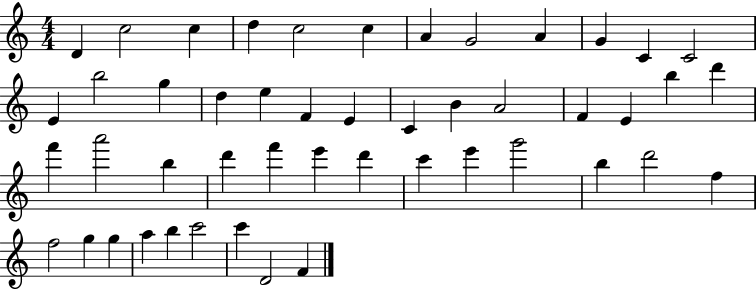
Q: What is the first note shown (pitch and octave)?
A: D4